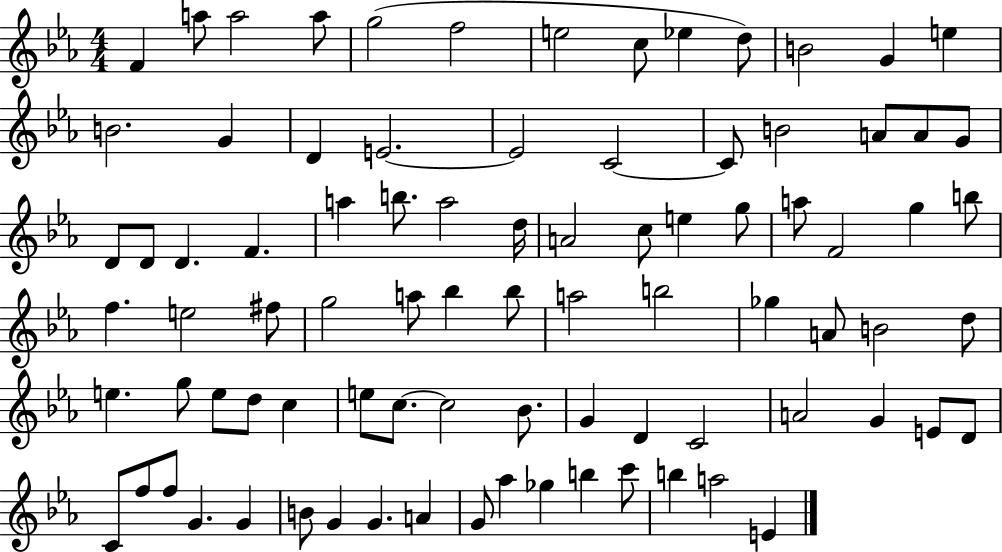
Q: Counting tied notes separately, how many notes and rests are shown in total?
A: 86